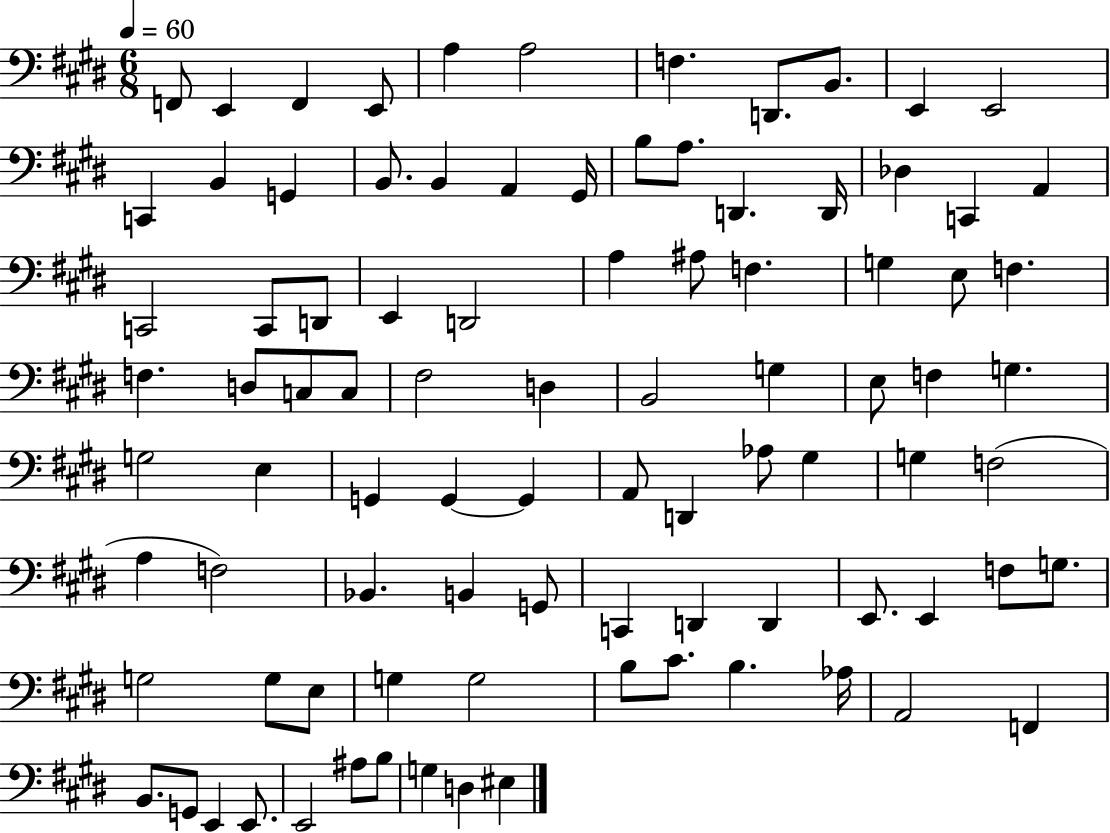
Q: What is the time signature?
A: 6/8